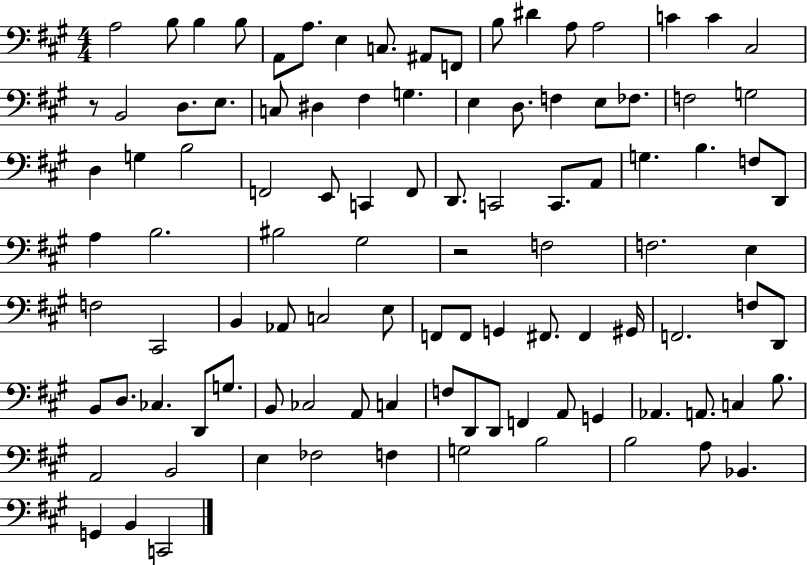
{
  \clef bass
  \numericTimeSignature
  \time 4/4
  \key a \major
  a2 b8 b4 b8 | a,8 a8. e4 c8. ais,8 f,8 | b8 dis'4 a8 a2 | c'4 c'4 cis2 | \break r8 b,2 d8. e8. | c8 dis4 fis4 g4. | e4 d8. f4 e8 fes8. | f2 g2 | \break d4 g4 b2 | f,2 e,8 c,4 f,8 | d,8. c,2 c,8. a,8 | g4. b4. f8 d,8 | \break a4 b2. | bis2 gis2 | r2 f2 | f2. e4 | \break f2 cis,2 | b,4 aes,8 c2 e8 | f,8 f,8 g,4 fis,8. fis,4 gis,16 | f,2. f8 d,8 | \break b,8 d8. ces4. d,8 g8. | b,8 ces2 a,8 c4 | f8 d,8 d,8 f,4 a,8 g,4 | aes,4. a,8. c4 b8. | \break a,2 b,2 | e4 fes2 f4 | g2 b2 | b2 a8 bes,4. | \break g,4 b,4 c,2 | \bar "|."
}